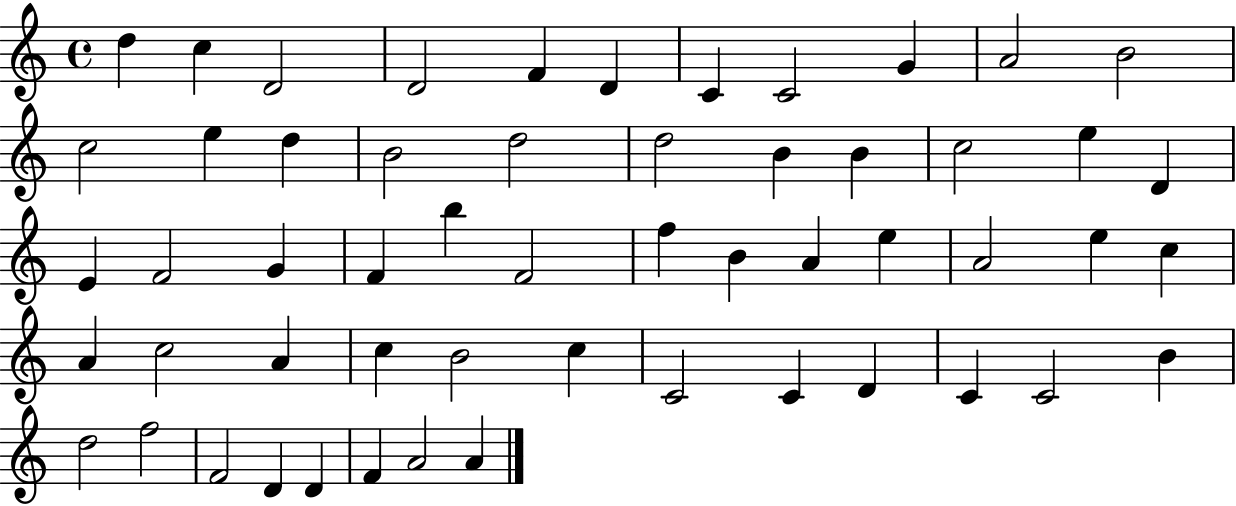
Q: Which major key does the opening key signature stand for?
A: C major